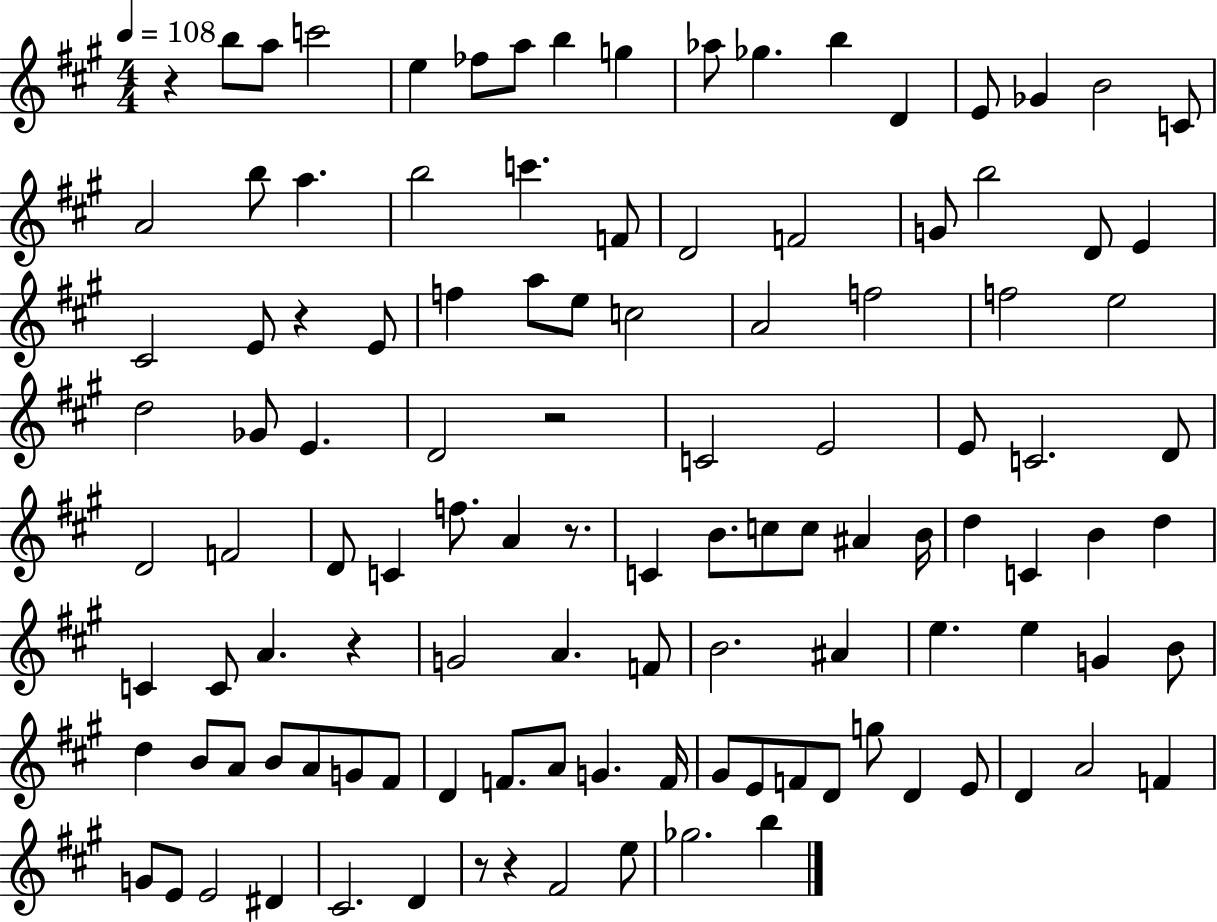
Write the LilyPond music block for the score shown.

{
  \clef treble
  \numericTimeSignature
  \time 4/4
  \key a \major
  \tempo 4 = 108
  r4 b''8 a''8 c'''2 | e''4 fes''8 a''8 b''4 g''4 | aes''8 ges''4. b''4 d'4 | e'8 ges'4 b'2 c'8 | \break a'2 b''8 a''4. | b''2 c'''4. f'8 | d'2 f'2 | g'8 b''2 d'8 e'4 | \break cis'2 e'8 r4 e'8 | f''4 a''8 e''8 c''2 | a'2 f''2 | f''2 e''2 | \break d''2 ges'8 e'4. | d'2 r2 | c'2 e'2 | e'8 c'2. d'8 | \break d'2 f'2 | d'8 c'4 f''8. a'4 r8. | c'4 b'8. c''8 c''8 ais'4 b'16 | d''4 c'4 b'4 d''4 | \break c'4 c'8 a'4. r4 | g'2 a'4. f'8 | b'2. ais'4 | e''4. e''4 g'4 b'8 | \break d''4 b'8 a'8 b'8 a'8 g'8 fis'8 | d'4 f'8. a'8 g'4. f'16 | gis'8 e'8 f'8 d'8 g''8 d'4 e'8 | d'4 a'2 f'4 | \break g'8 e'8 e'2 dis'4 | cis'2. d'4 | r8 r4 fis'2 e''8 | ges''2. b''4 | \break \bar "|."
}